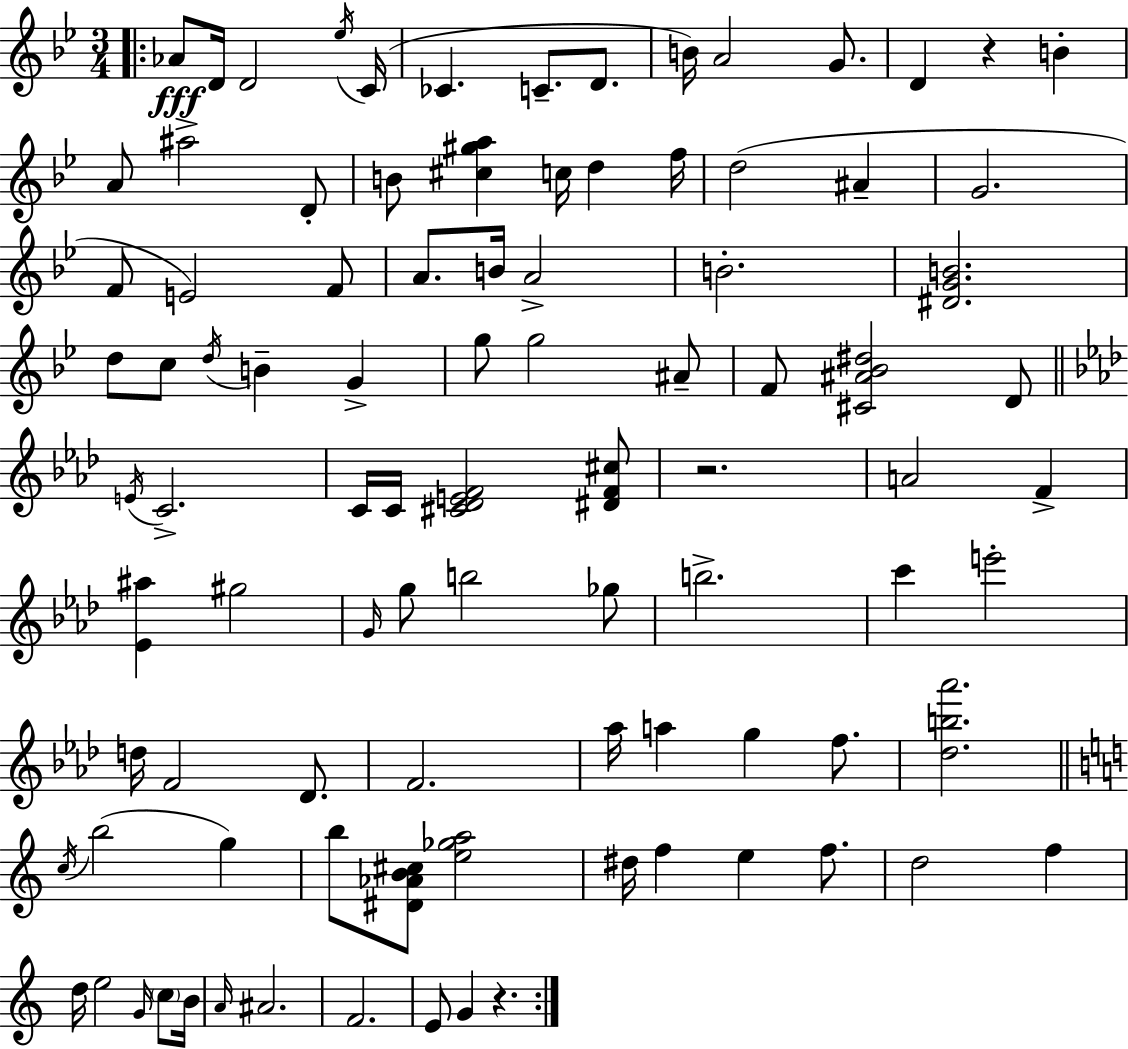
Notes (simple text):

Ab4/e D4/s D4/h {Eb5/s} C4/s Cb4/q. C4/e. D4/e. B4/s A4/h G4/e. D4/q R/q B4/q A4/e A#5/h D4/e B4/e [C#5,G#5,A5]/q C5/s D5/q F5/s D5/h A#4/q G4/h. F4/e E4/h F4/e A4/e. B4/s A4/h B4/h. [D#4,G4,B4]/h. D5/e C5/e {D5/s} B4/q G4/q G5/e G5/h A#4/e F4/e [C#4,A#4,Bb4,D#5]/h D4/e {E4/s} C4/h. C4/s C4/s [C#4,Db4,E4,F4]/h [D#4,F4,C#5]/e R/h. A4/h F4/q [Eb4,A#5]/q G#5/h {G4/s} G5/e B5/h Gb5/e B5/h. C6/q E6/h D5/s F4/h Db4/e. F4/h. Ab5/s A5/q G5/q F5/e. [Db5,B5,Ab6]/h. {C5/s} B5/h G5/q B5/e [D#4,Ab4,B4,C#5]/e [E5,Gb5,A5]/h D#5/s F5/q E5/q F5/e. D5/h F5/q D5/s E5/h {G4/s} C5/e B4/s {A4/s} A#4/h. F4/h. E4/e G4/q R/q.